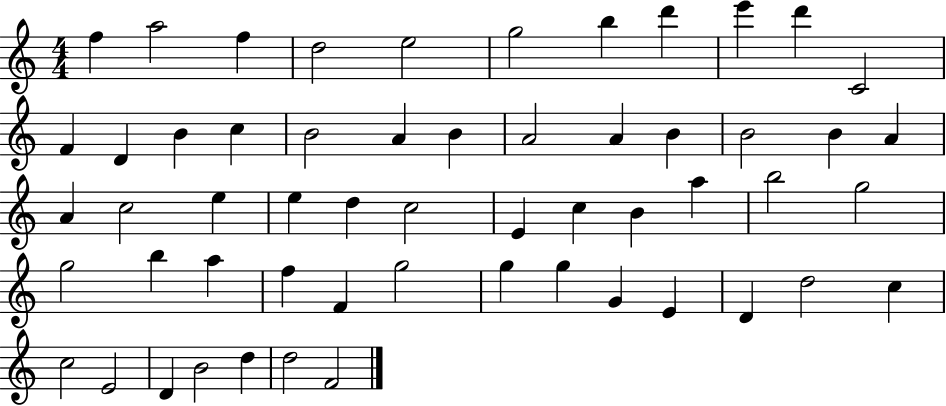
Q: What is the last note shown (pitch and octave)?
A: F4